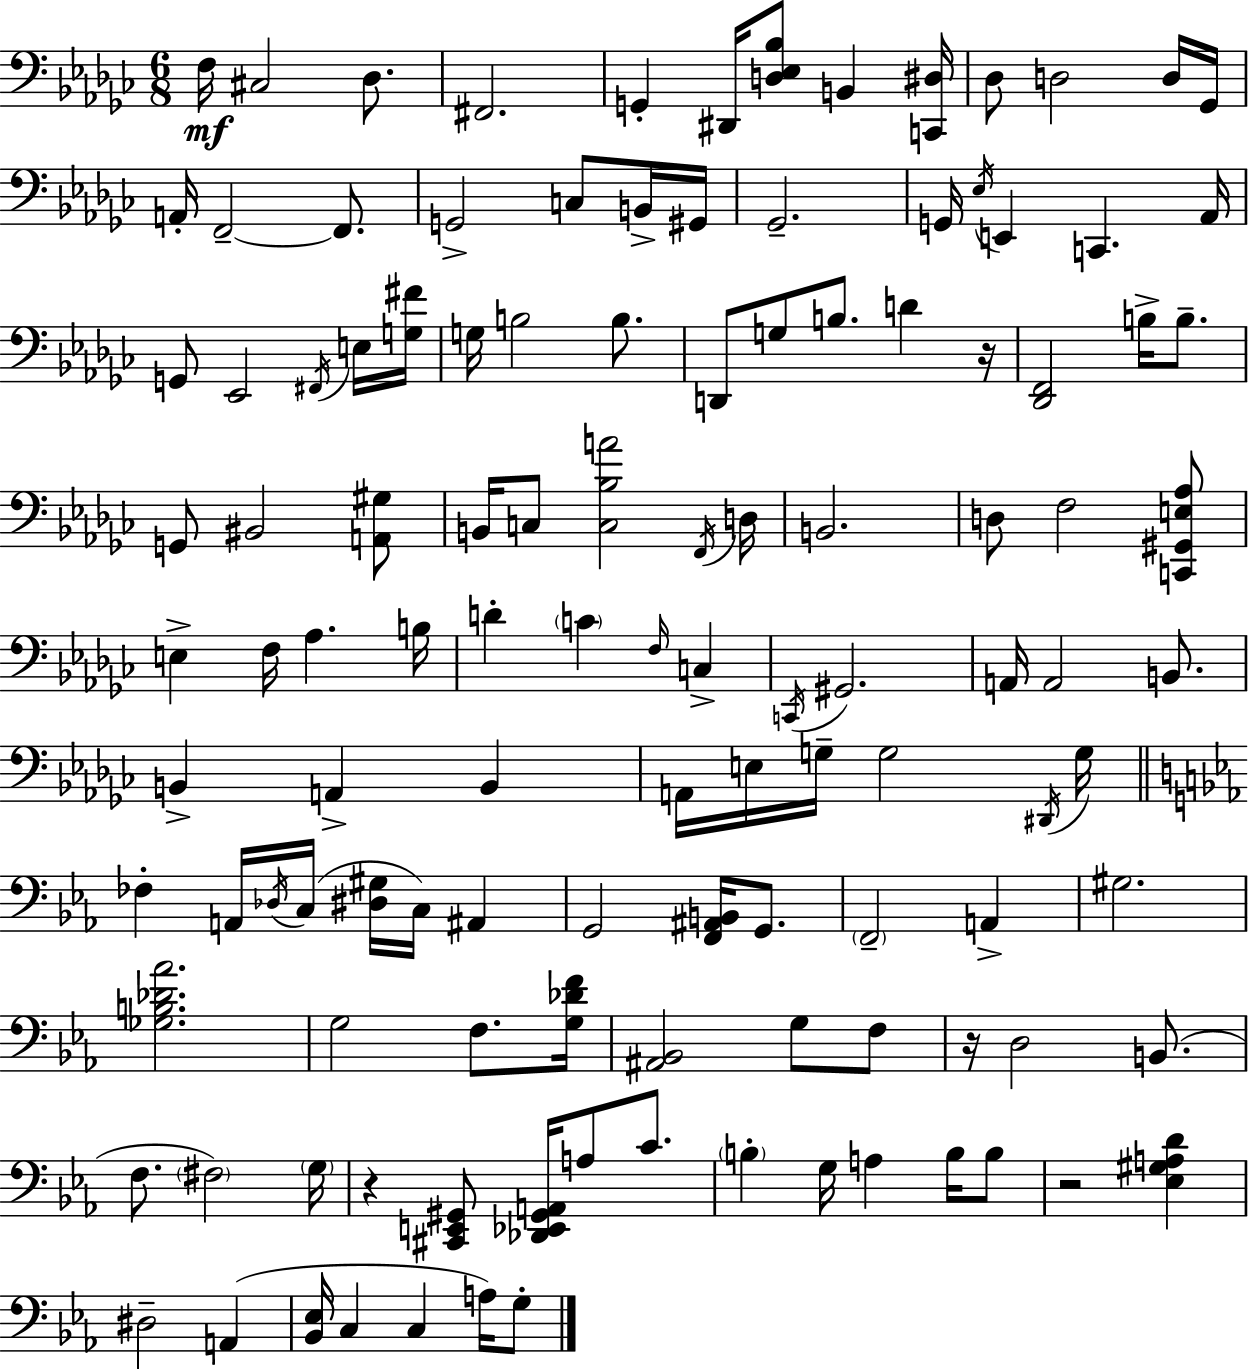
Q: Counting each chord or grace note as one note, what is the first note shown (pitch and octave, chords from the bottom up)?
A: F3